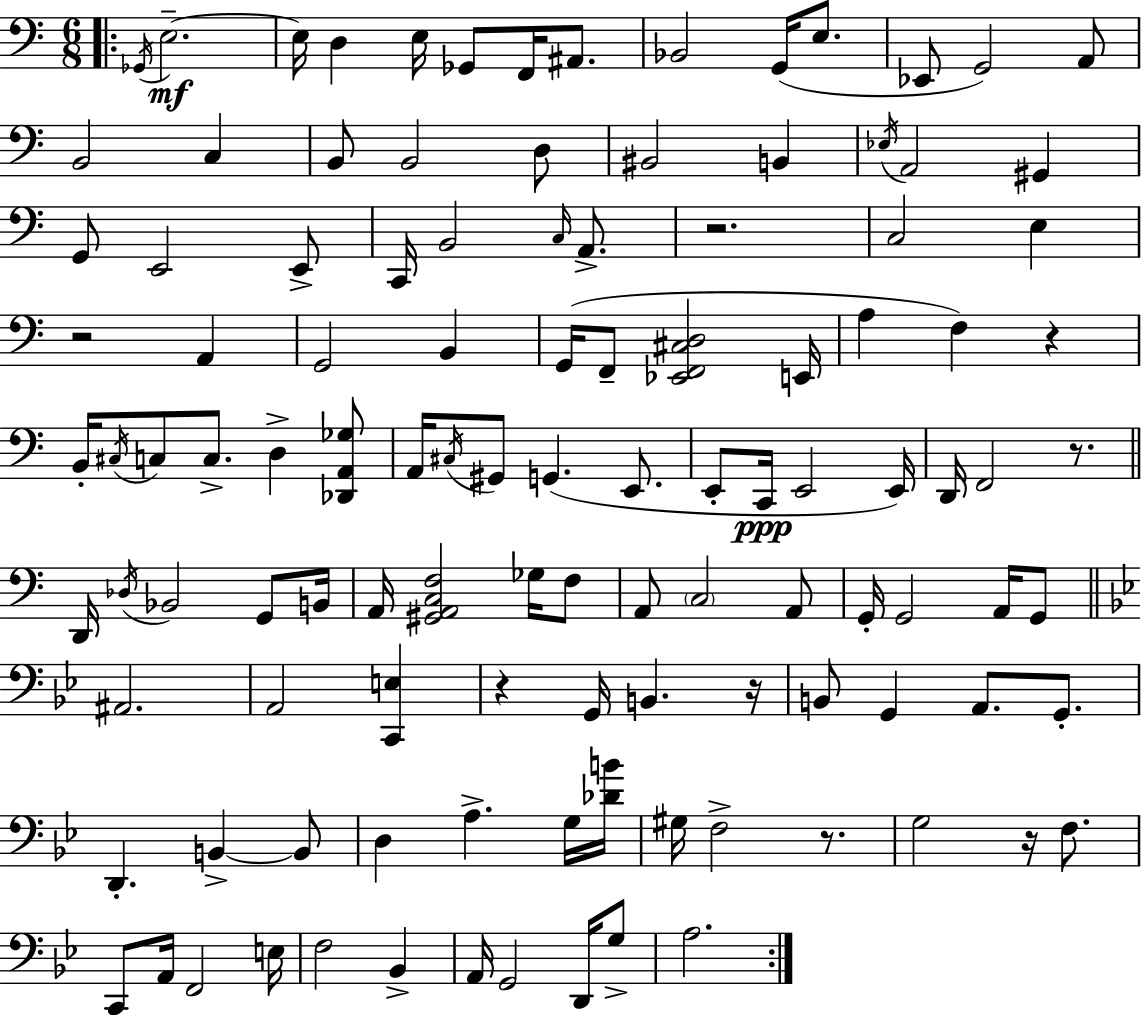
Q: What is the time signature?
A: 6/8